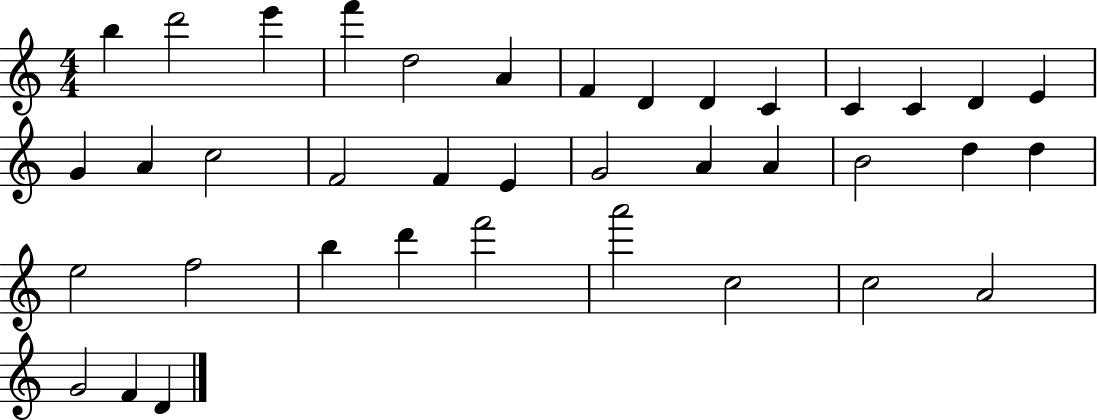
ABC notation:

X:1
T:
M:4/4
L:1/8
K:C
b2 d'4 e'2 | f'2 d4 A2 | F2 D2 D2 C2 | C2 C2 D2 E2 |
G2 A2 c4 | F4 F2 E2 | G4 A2 A2 | B4 d2 d2 |
e4 f4 | b2 d'2 f'4 | a'4 c4 | c4 A4 |
G4 F2 D2 |]